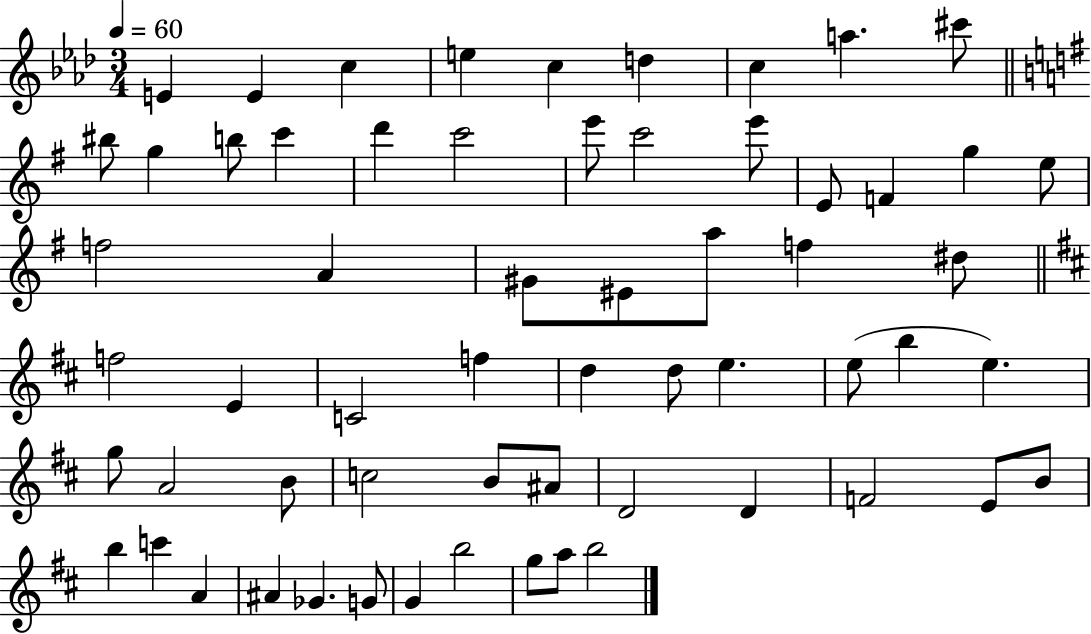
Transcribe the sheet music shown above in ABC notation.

X:1
T:
M:3/4
L:1/8
Q:1/4=60
K:Ab
=E2 =E2 c2 | =e2 c2 =d2 | c2 =a3 ^c' ||
K:G
^b g2 =b c'2 | d'2 c'4 | e' c'4 e' | E =F2 g2 e |
=f4 A2 | ^G ^E a =f2 ^d ||
K:Bm
=f4 E2 | =C4 =f2 | d2 d e3 | (e b2 e3) |
g A4 B | =c4 B ^A | D4 D2 | =F4 E B |
b2 =c'2 A2 | ^A2 _G3 =G | G2 b4 | g a b4 |]